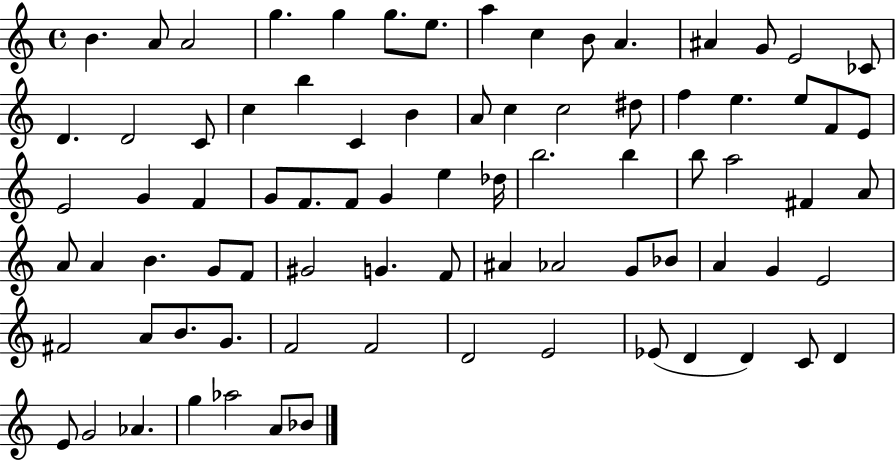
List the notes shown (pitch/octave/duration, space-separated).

B4/q. A4/e A4/h G5/q. G5/q G5/e. E5/e. A5/q C5/q B4/e A4/q. A#4/q G4/e E4/h Cb4/e D4/q. D4/h C4/e C5/q B5/q C4/q B4/q A4/e C5/q C5/h D#5/e F5/q E5/q. E5/e F4/e E4/e E4/h G4/q F4/q G4/e F4/e. F4/e G4/q E5/q Db5/s B5/h. B5/q B5/e A5/h F#4/q A4/e A4/e A4/q B4/q. G4/e F4/e G#4/h G4/q. F4/e A#4/q Ab4/h G4/e Bb4/e A4/q G4/q E4/h F#4/h A4/e B4/e. G4/e. F4/h F4/h D4/h E4/h Eb4/e D4/q D4/q C4/e D4/q E4/e G4/h Ab4/q. G5/q Ab5/h A4/e Bb4/e